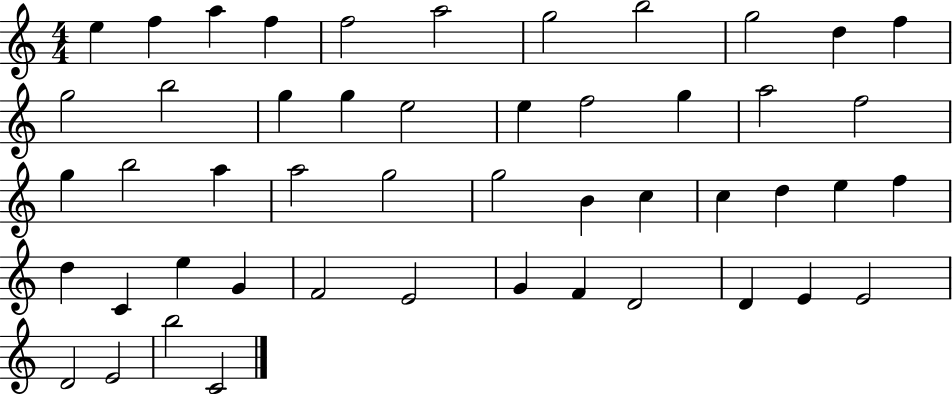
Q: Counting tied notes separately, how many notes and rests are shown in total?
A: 49